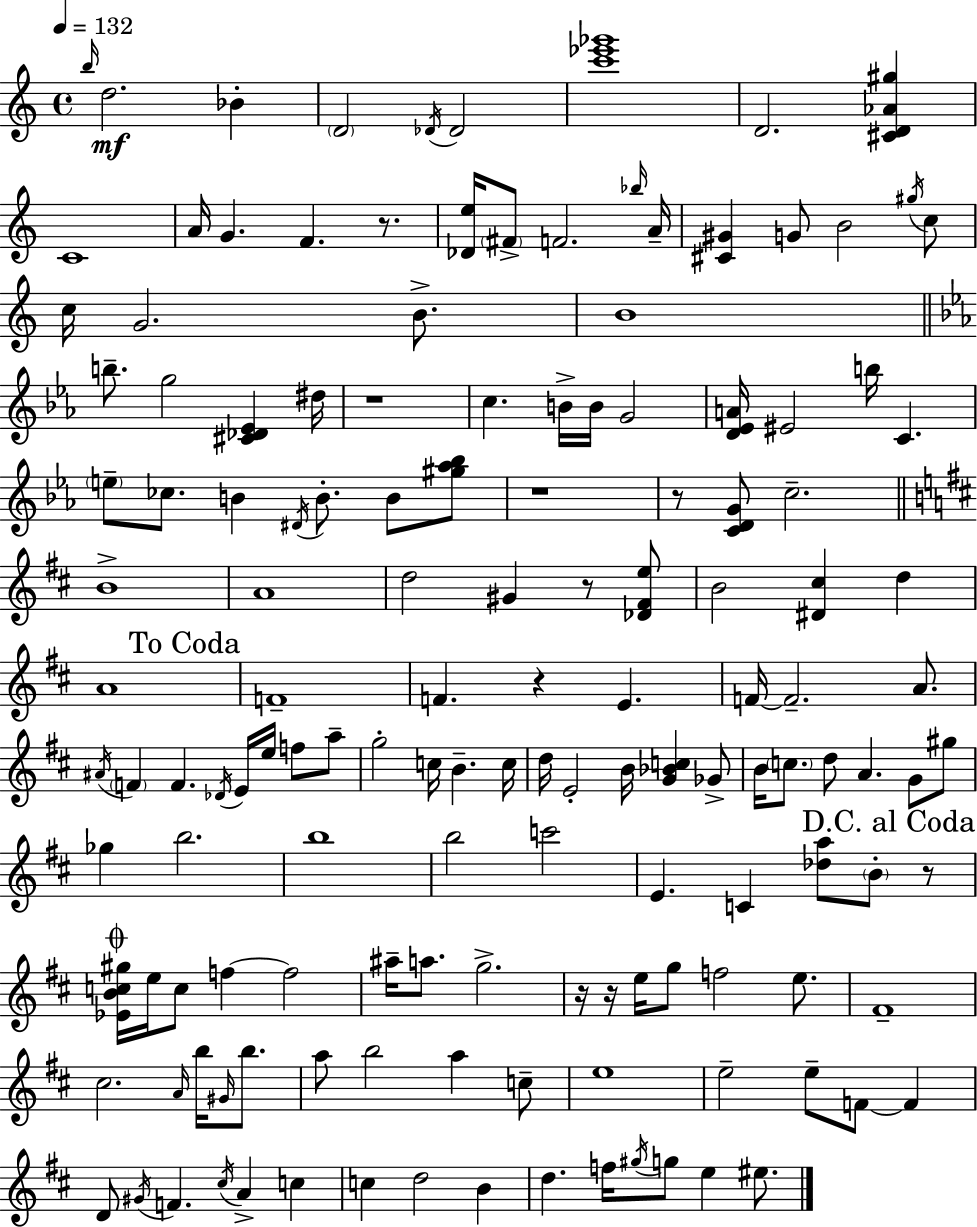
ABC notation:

X:1
T:
M:C
L:1/8
Q:1/4=132
K:Am
{b/2} !mf!d6 ._B2 | D4 {/_D/2} _D4 | [c'_e'_g']8 | D6 [^CD_A^g]2 |
C8 | A/2 G3 F3 z3/2 | [_De]/2 !accent!^F =F6 {_b/2} !tenuto!A/2 | [^C^G]2 =G B4 {/^g/2} =c |
c/2 G6 !accent!B3/2 | B8 ||
K:Eb
!tenuto!=b3/2 g4 [^C_DE]2 ^d/2 | z8 | c3 !accent!=B/2 =B/2 G4 | [DE=A]/2 ^E4 =b/2 C3 |
!tenuto!=e _c3/2 =B2 {/^D/2} .=B3/2 =B [^ga_b] | z8 | z [CDG] !tenuto!c6 ||
K:D
!accent!B8 | A8 | d4 ^G2 z [_DFe] | B4 [^Dc]2 =d2 |
A8 "^To Coda"| !tenuto!=F8 | =F3 z2 E3 | =F/2- !tenuto!=F6 A3/2 |
{/^A/2} =F2 =F3 {/_D/2} E/2 e/2 =f !tenuto!=a | .g4 =c/2 !tenuto!B3 =c/2 | d/2 .E4 B/2 [G_B=c]2 !accent!_G | B/2 =c3/2 d A3 G ^g |
_g2 b6 | b8 | b4 =c'4 | E3 =C2 [_da] .B z "^D.C. al Coda"|
!coda![_EB=c^g]/2 =e/2 =c =f2- =f4 | !tenuto!^a/2 =a3/2 !accent!g6 | z/2 z/2 e/2 g =f4 e3/2 | !tenuto!F8 |
c6 {A/2} b/2 {^G/2} b3/2 | a b4 a2 !tenuto!=c | e8 | !tenuto!e4 !tenuto!e =F- =F2 |
D {/^G/2} =F3 {/c/2} !accent!A2 =c2 | =c2 d4 B2 | d3 =f/2 {/^g/2} =g e2 ^e3/2 |]